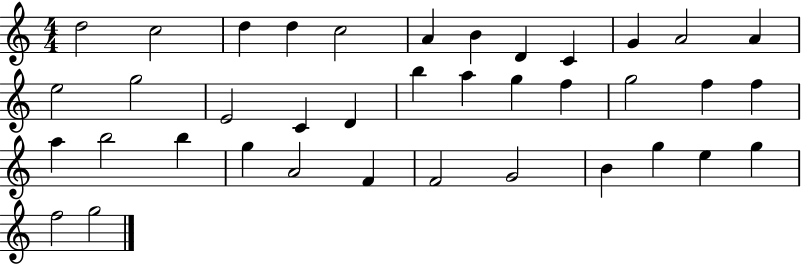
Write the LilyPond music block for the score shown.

{
  \clef treble
  \numericTimeSignature
  \time 4/4
  \key c \major
  d''2 c''2 | d''4 d''4 c''2 | a'4 b'4 d'4 c'4 | g'4 a'2 a'4 | \break e''2 g''2 | e'2 c'4 d'4 | b''4 a''4 g''4 f''4 | g''2 f''4 f''4 | \break a''4 b''2 b''4 | g''4 a'2 f'4 | f'2 g'2 | b'4 g''4 e''4 g''4 | \break f''2 g''2 | \bar "|."
}